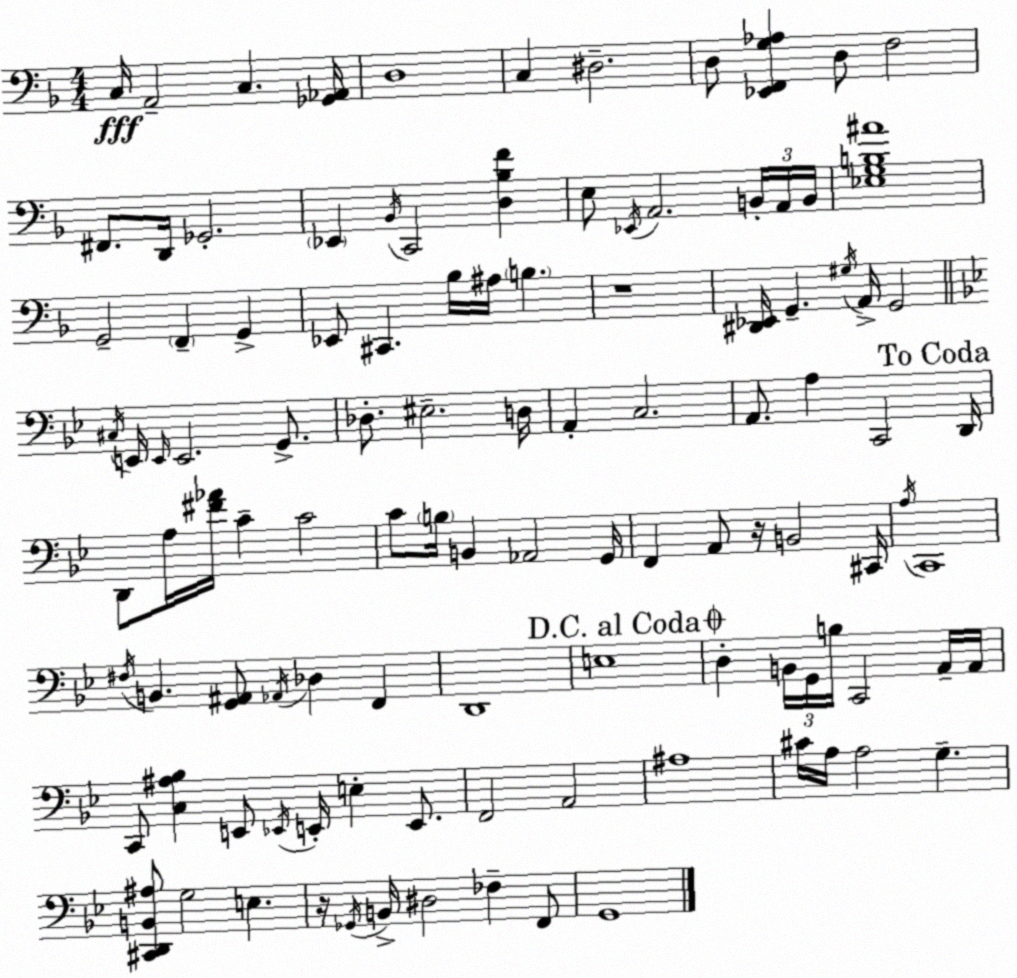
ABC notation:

X:1
T:
M:4/4
L:1/8
K:Dm clef=bass
!fff!C,/2 !tenuto!A,,4 C,3 [_G,,_A,,]/2 | D,8 | C,2 !tenuto!^D,6 | D, [_E,,F,,G,_A,]2 D, F,4 |
^F,,3/2 D,,/2 ._G,,6 | _E,,2 {/B,,/2} C,,4 [D,B,F]2 | E, {/_E,,/2} A,,6 (3.=B,,/2 A,,/2 =B,,/2 | [_E,G,=B,^A]8 |
!tenuto!G,,4 !tenuto!F,,2 !accent!G,,2 | _E,, ^C,,3 B,/2 ^A,/2 =B,3 | z8 | [^D,,_E,,]/2 !tenuto!G,,3 {/^G,/2} !accent!A,,/2 =G,,4 ||
K:Bb clef=bass
{/^C,/2} =E,,/2 {=E,,/2} =E,,6 !accent!G,,3/2 | ._D,3/2 !tenuto!^E,6 =D,/2 | .A,,2 C,6 | A,,3/2 A,2 C,,4 D,,/2 "^To Coda"|
D,, A,/2 [^F_A]/2 !tenuto!C2 C4 | C =B,/2 =B,,2 _A,,4 G,,/2 | F,,2 A,, z/2 =B,,4 ^C,,/2 | {/A,/2} C,,8 |
{/^F,/2} =B,,3 [G,,^A,,] {/_A,,/2} _D,2 =F,,2 | D,,8 | =E,8 "^D.C. al Coda"| !coda!.D,2 (3=B,,/2 G,,/2 =B,/2 C,,4 !tenuto!A,,/2 A,,/2 |
C,, [C,^A,B,]2 =E,, {/_E,,/2} .=E,,/2 .=E,2 =E,,3/2 | F,,4 A,,4 | ^A,8 | ^C/2 A,/2 A,4 !tenuto!G,3 |
[^C,,D,,=B,,^A,] G,4 =E,3 | z/2 {/_G,,/2} !accent!=B,,/2 ^D,4 !tenuto!_F,2 =F,, | G,,8 |]